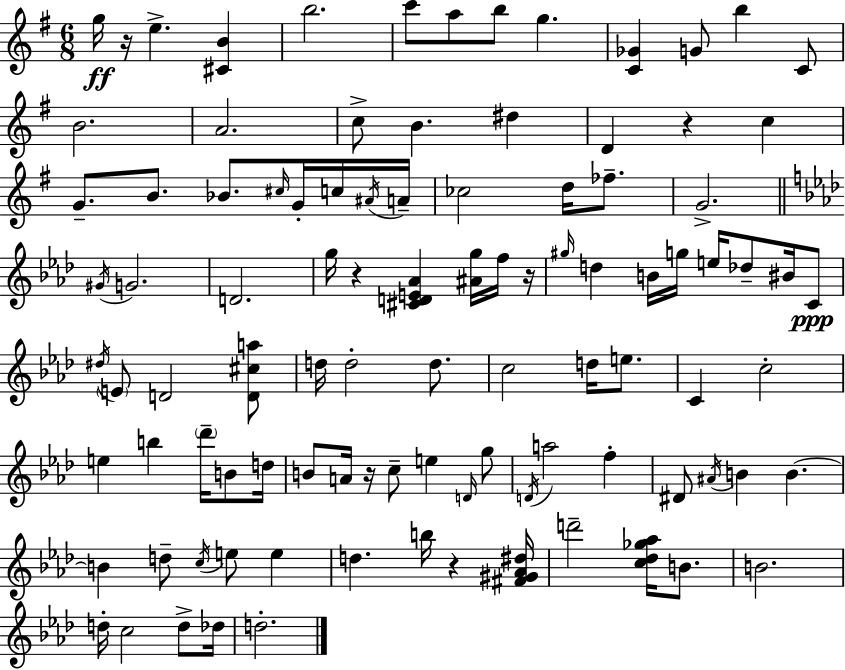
{
  \clef treble
  \numericTimeSignature
  \time 6/8
  \key e \minor
  g''16\ff r16 e''4.-> <cis' b'>4 | b''2. | c'''8 a''8 b''8 g''4. | <c' ges'>4 g'8 b''4 c'8 | \break b'2. | a'2. | c''8-> b'4. dis''4 | d'4 r4 c''4 | \break g'8.-- b'8. bes'8. \grace { cis''16 } g'16-. c''16 \acciaccatura { ais'16 } a'16-- | ces''2 d''16 fes''8.-- | g'2.-> | \bar "||" \break \key aes \major \acciaccatura { gis'16 } g'2. | d'2. | g''16 r4 <cis' d' e' aes'>4 <ais' g''>16 f''16 r16 | \grace { gis''16 } d''4 b'16 g''16 e''16 des''8-- bis'16 c'8\ppp | \break \acciaccatura { dis''16 } \parenthesize e'8 d'2 <d' cis'' a''>8 | d''16 d''2-. d''8. | c''2 d''16 e''8. | c'4 c''2-. | \break e''4 b''4 \parenthesize des'''16-- b'8 d''16 | b'8 a'16 r16 c''8-- e''4 \grace { d'16 } g''8 | \acciaccatura { d'16 } a''2 f''4-. | dis'8 \acciaccatura { ais'16 } b'4 b'4.~ | \break b'4 d''8-- \acciaccatura { c''16 } e''8 e''4 | d''4. b''16 r4 <fis' gis' aes' dis''>16 | d'''2-- <c'' des'' ges'' aes''>16 b'8. | b'2. | \break d''16-. c''2 d''8-> des''16 | d''2.-. | \bar "|."
}